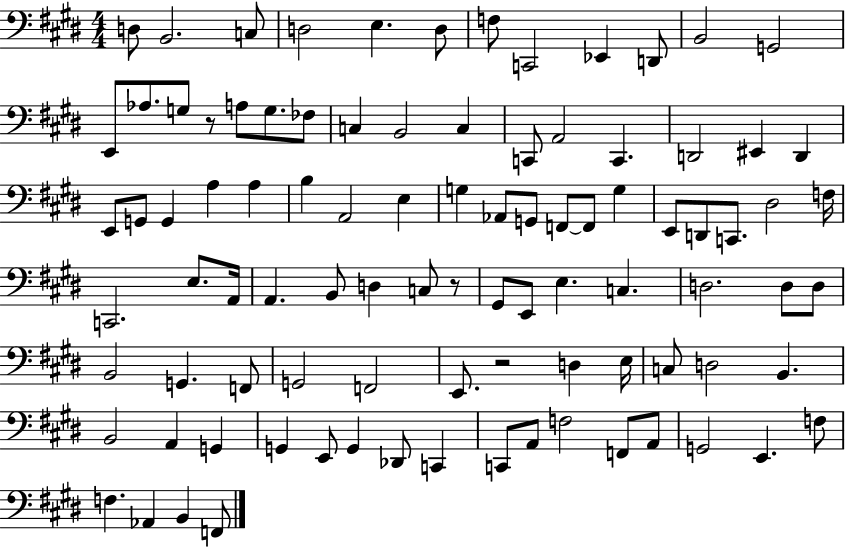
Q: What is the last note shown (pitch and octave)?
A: F2